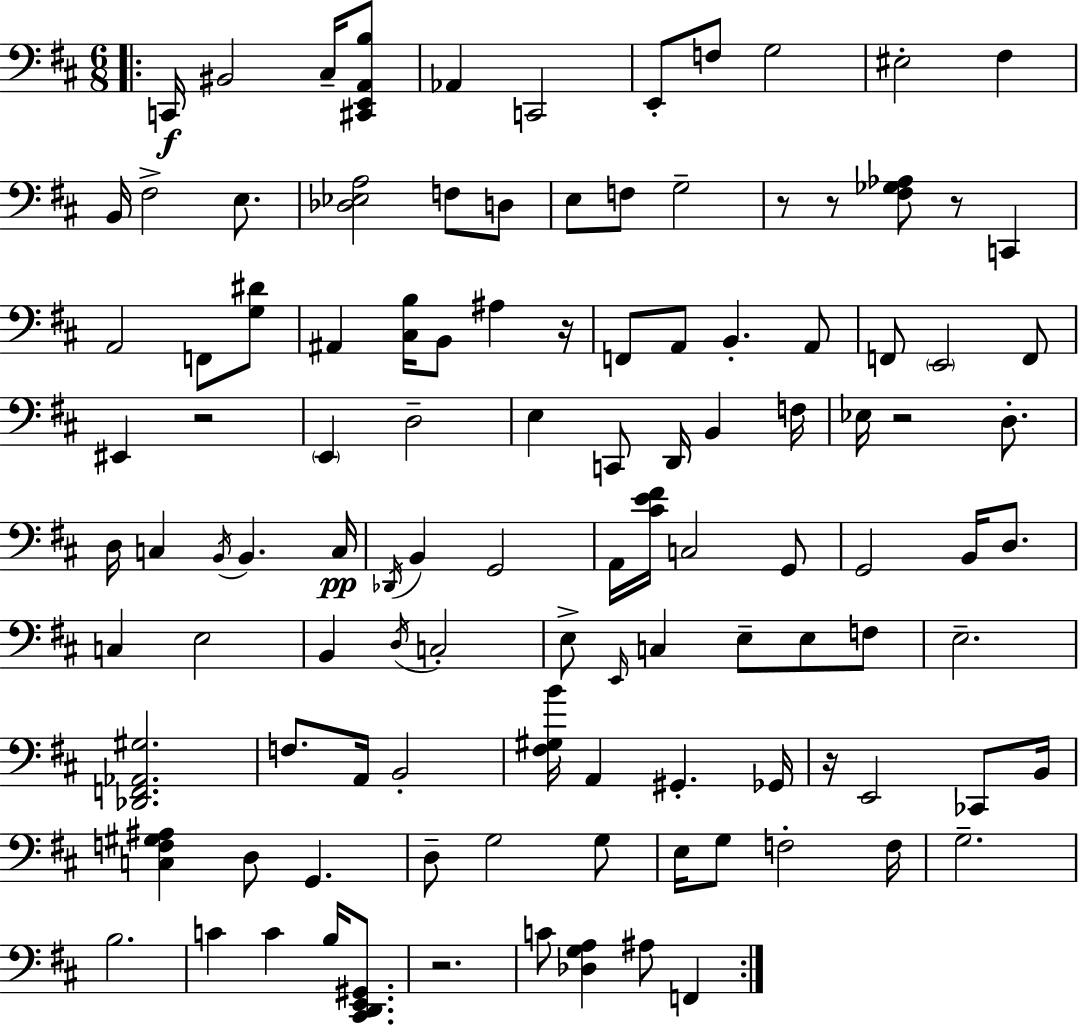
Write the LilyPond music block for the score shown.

{
  \clef bass
  \numericTimeSignature
  \time 6/8
  \key d \major
  \repeat volta 2 { \bar ".|:" c,16\f bis,2 cis16-- <cis, e, a, b>8 | aes,4 c,2 | e,8-. f8 g2 | eis2-. fis4 | \break b,16 fis2-> e8. | <des ees a>2 f8 d8 | e8 f8 g2-- | r8 r8 <fis ges aes>8 r8 c,4 | \break a,2 f,8 <g dis'>8 | ais,4 <cis b>16 b,8 ais4 r16 | f,8 a,8 b,4.-. a,8 | f,8 \parenthesize e,2 f,8 | \break eis,4 r2 | \parenthesize e,4 d2-- | e4 c,8 d,16 b,4 f16 | ees16 r2 d8.-. | \break d16 c4 \acciaccatura { b,16 } b,4. c16\pp | \acciaccatura { des,16 } b,4 g,2 | a,16 <cis' e' fis'>16 c2 g,8 | g,2 b,16 d8. | \break c4 e2 | b,4 \acciaccatura { d16 } c2-. | e8-> \grace { e,16 } c4 e8-- e8 f8 | e2.-- | \break <des, f, aes, gis>2. | f8. a,16 b,2-. | <fis gis b'>16 a,4 gis,4.-. ges,16 | r16 e,2 ces,8 b,16 | \break <c f gis ais>4 d8 g,4. | d8-- g2 g8 | e16 g8 f2-. f16 | g2.-- | \break b2. | c'4 c'4 b16 <cis, d, e, gis,>8. | r2. | c'8 <des g a>4 ais8 f,4 | \break }
}